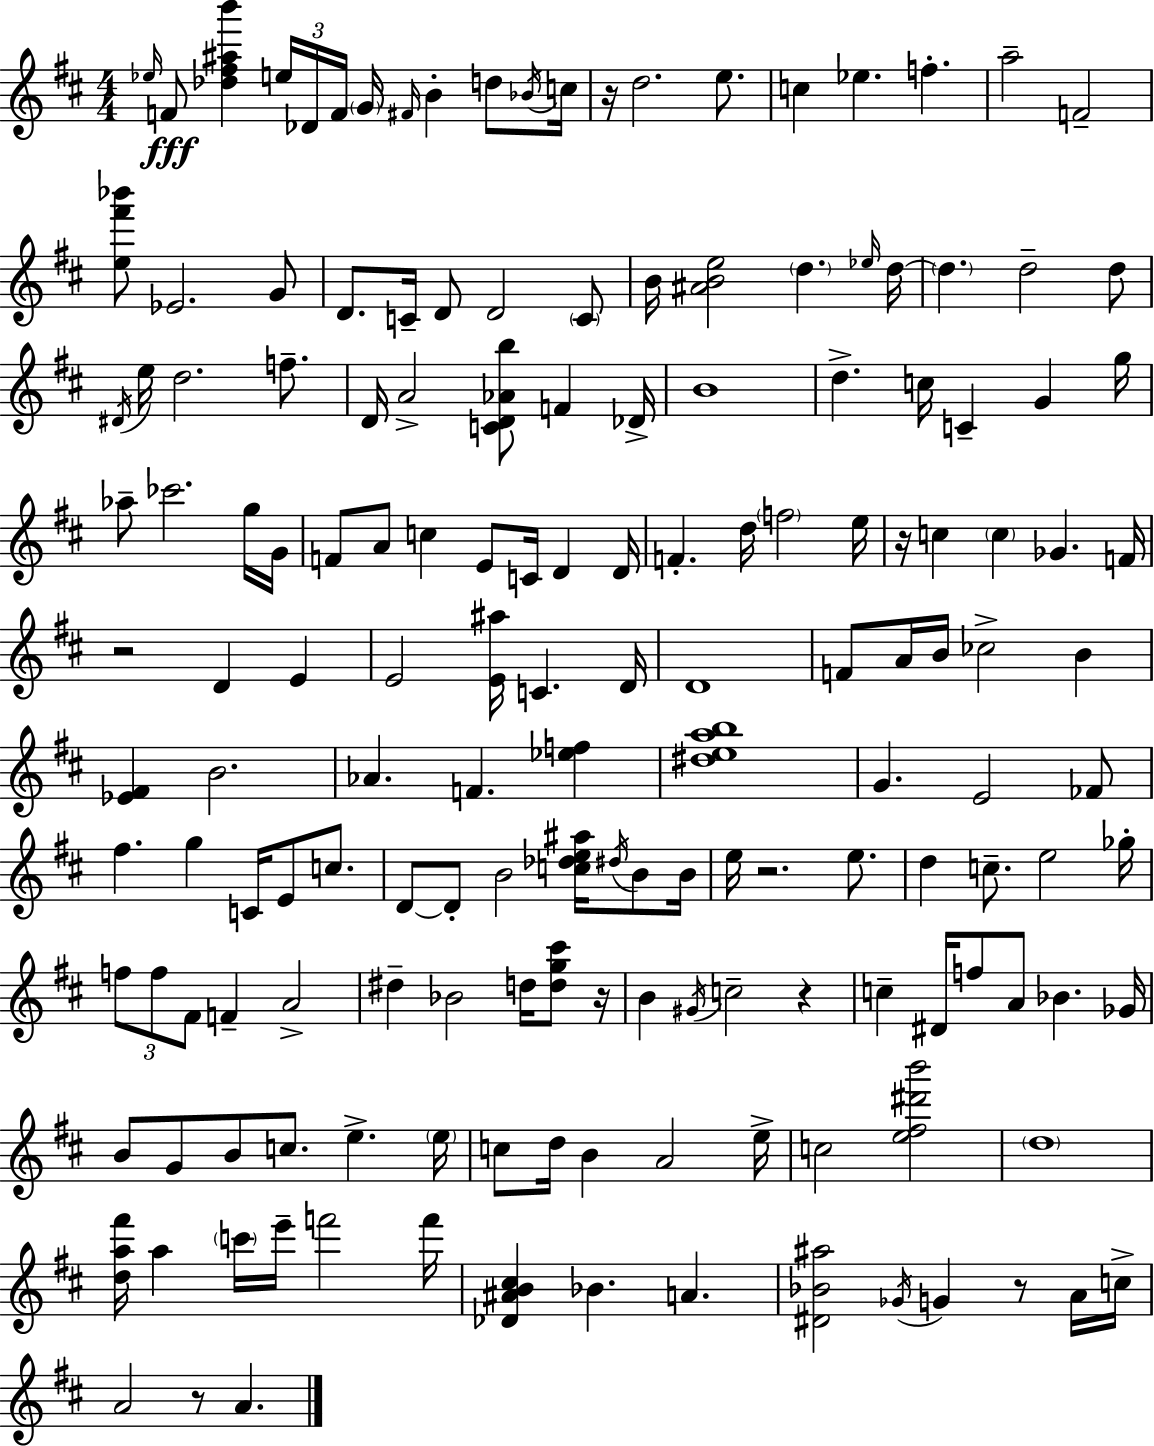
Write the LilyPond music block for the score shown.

{
  \clef treble
  \numericTimeSignature
  \time 4/4
  \key d \major
  \grace { ees''16 }\fff f'8 <des'' fis'' ais'' b'''>4 \tuplet 3/2 { e''16 des'16 f'16 } \parenthesize g'16 \grace { fis'16 } b'4-. d''8 \acciaccatura { bes'16 } c''16 | r16 d''2. e''8. | c''4 ees''4. f''4.-. | a''2-- f'2-- | \break <e'' fis''' bes'''>8 ees'2. g'8 | d'8. c'16-- d'8 d'2 \parenthesize c'8 | b'16 <ais' b' e''>2 \parenthesize d''4. \grace { ees''16 } d''16~ | \parenthesize d''4. d''2-- d''8 | \break \acciaccatura { dis'16 } e''16 d''2. f''8.-- | d'16 a'2-> <c' d' aes' b''>8 f'4 des'16-> | b'1 | d''4.-> c''16 c'4-- g'4 g''16 | \break aes''8-- ces'''2. g''16 g'16 | f'8 a'8 c''4 e'8 c'16 d'4 d'16 | f'4.-. d''16 \parenthesize f''2 e''16 | r16 c''4 \parenthesize c''4 ges'4. f'16 | \break r2 d'4 e'4 | e'2 <e' ais''>16 c'4. d'16 | d'1 | f'8 a'16 b'16 ces''2-> b'4 | \break <ees' fis'>4 b'2. | aes'4. f'4. <ees'' f''>4 | <dis'' e'' a'' b''>1 | g'4. e'2 fes'8 | \break fis''4. g''4 c'16 e'8 c''8. | d'8~ d'8-. b'2 <c'' des'' e'' ais''>16 \acciaccatura { dis''16 } b'8 b'16 | e''16 r2. e''8. | d''4 c''8.-- e''2 ges''16-. | \break \tuplet 3/2 { f''8 f''8 fis'8 } f'4-- a'2-> | dis''4-- bes'2 d''16 <d'' g'' cis'''>8 r16 | b'4 \acciaccatura { gis'16 } c''2-- r4 | c''4-- dis'16 f''8 a'8 bes'4. ges'16 | \break b'8 g'8 b'8 c''8. e''4.-> \parenthesize e''16 | c''8 d''16 b'4 a'2 e''16-> | c''2 <e'' fis'' dis''' b'''>2 | \parenthesize d''1 | \break <d'' a'' fis'''>16 a''4 \parenthesize c'''16 e'''16-- f'''2 f'''16 | <des' ais' b' cis''>4 bes'4. a'4. | <dis' bes' ais''>2 \acciaccatura { ges'16 } g'4 r8 a'16 c''16-> | a'2 r8 a'4. | \break \bar "|."
}